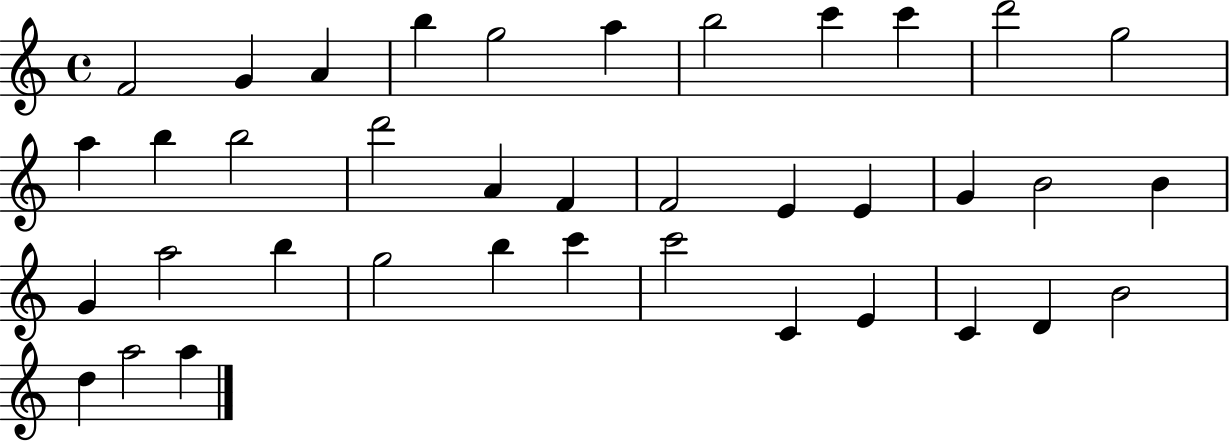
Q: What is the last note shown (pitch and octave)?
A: A5